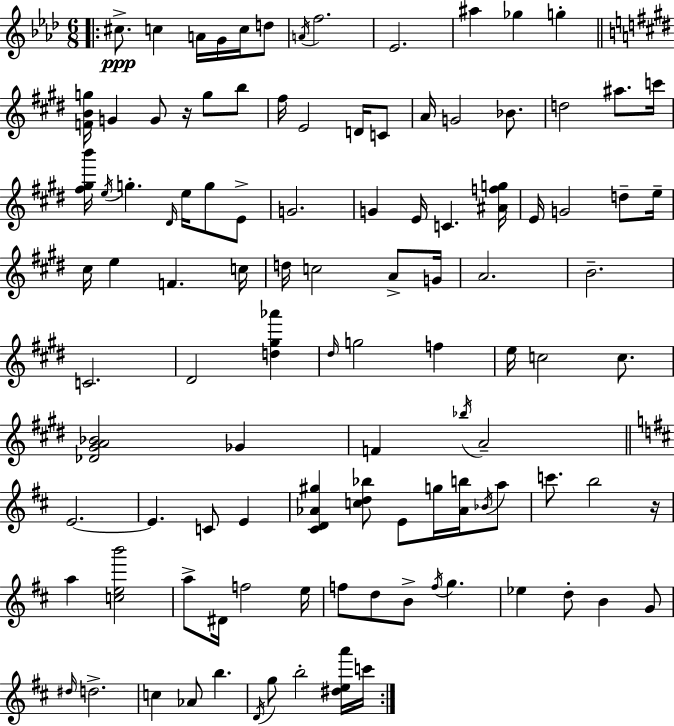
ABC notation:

X:1
T:
M:6/8
L:1/8
K:Fm
|: !ppp!!accent!^c3/2 =c2 =A/2 G/2 =c/2 =d | {/=A/2} f6 | E6 | ^a2 _g2 .=g2 ||
K:E
[=FB=g]/2 =G2 =G z/2 =g b | f/2 E4 =D/2 =C | A/2 =G4 _B3/2 | =d4 ^a3/2 =c'/2 |
[fgb']/2 {/e/2} .=g3 {D/2} e/2 =g !accent!E | =G6 | =G2 E/2 =C3 [^A=f=g]/2 | E/2 =G4 !tenuto!=d !tenuto!e/2 |
c/2 e2 =F3 =c/2 | =d/2 =c4 !accent!A =G/2 | A6 | !tenuto!B6 |
=C6 | D4 [=dg_a']2 | {d/2} =g4 =f2 | e/2 =c4 =c3/2 |
[_DGA_B]4 _G2 | =F2 {/_b/2} !tenuto!A4 ||
K:Bm
E6- | E3 =C E2 | [CD_A^g]2 [=cd_b] E =g/2 [_A=b]/2 {/_B/2} =a | =c'3/2 b4 z/2 |
a2 [=ceb']4 | !accent!a ^D/2 =f4 e/2 | =f d !accent!B {/=f/2} g3 | _e2 .d B2 G |
{^d/2} !accent!=d6 | =c2 _A b3 | {/D/2} g .b4 [^dea']/2 =c'/2 :|